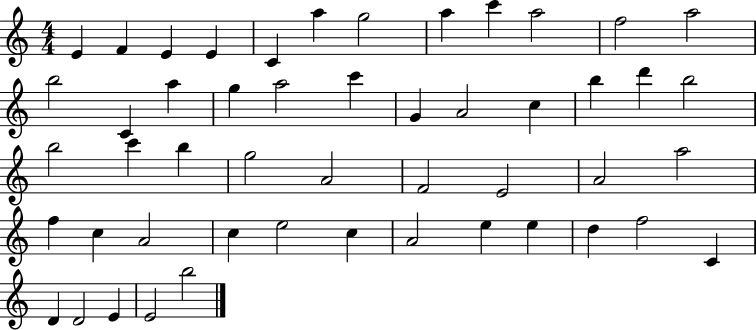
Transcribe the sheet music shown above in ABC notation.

X:1
T:
M:4/4
L:1/8
K:C
E2 F2 E2 E2 | C2 a2 g4 | a2 c'2 a4 | f4 a4 |
b4 C2 a2 | g2 a4 c'2 | G2 A4 c2 | b2 d'2 b4 |
b4 c'2 b2 | g4 A4 | F4 E4 | A4 a4 |
f2 c2 A4 | c2 e4 c2 | A4 e2 e2 | d2 f4 C2 |
D2 D4 E2 | E4 b4 |]